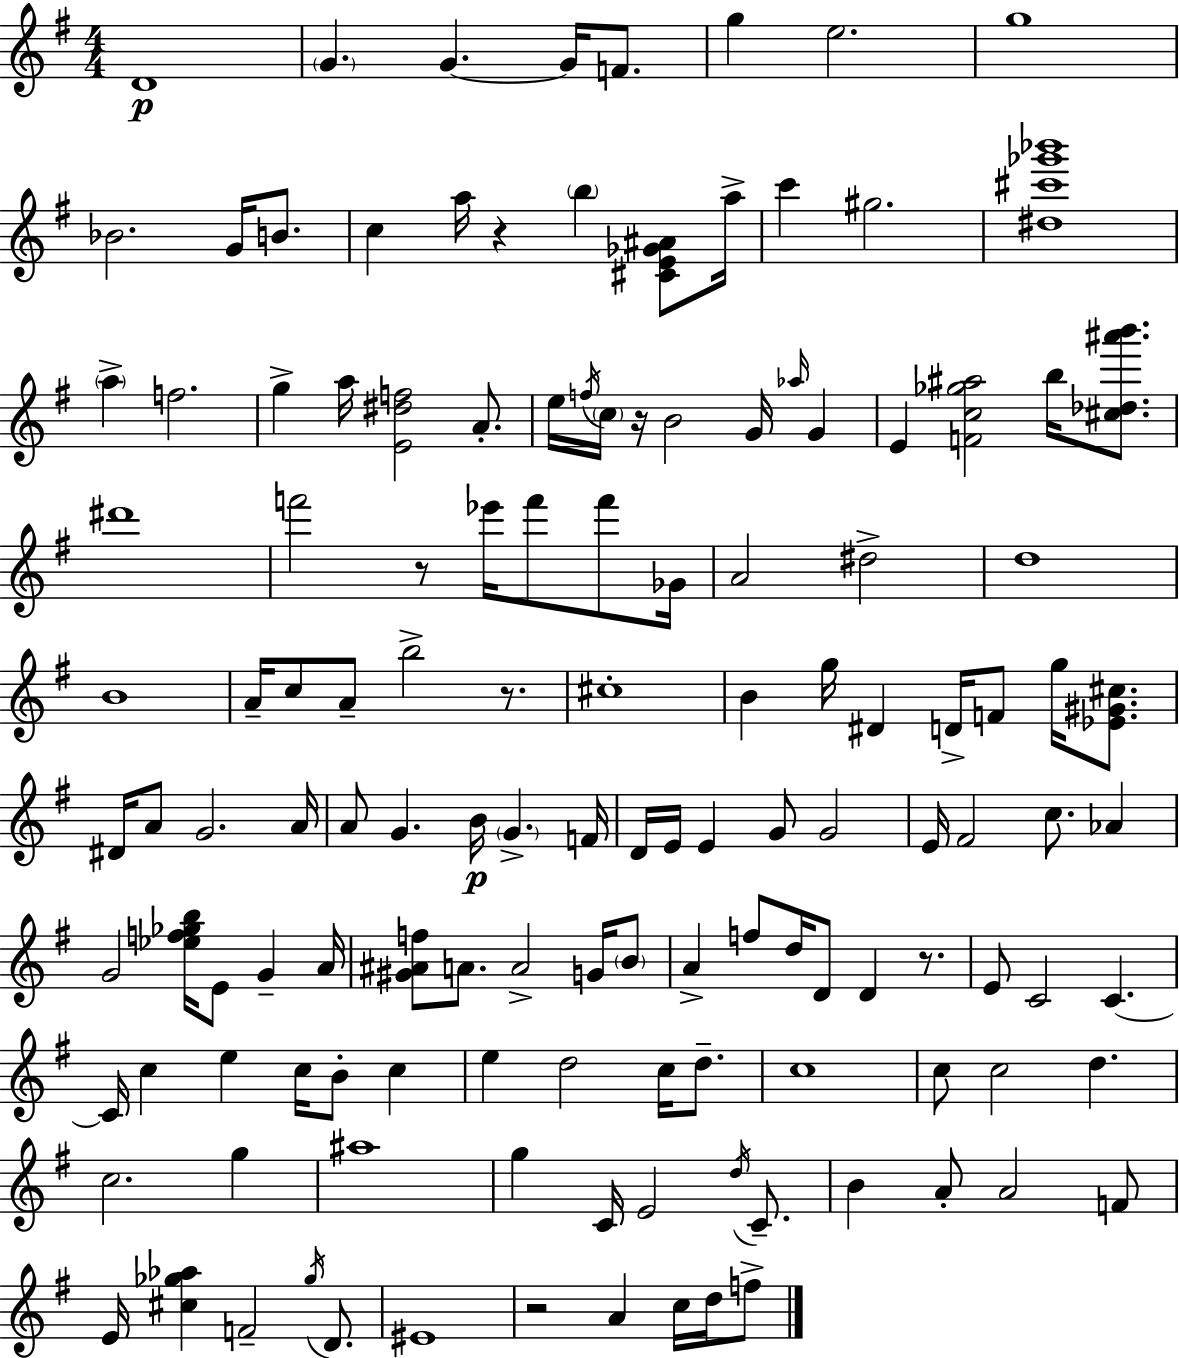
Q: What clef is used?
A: treble